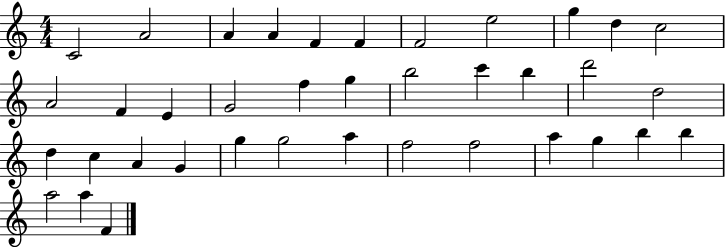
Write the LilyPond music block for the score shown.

{
  \clef treble
  \numericTimeSignature
  \time 4/4
  \key c \major
  c'2 a'2 | a'4 a'4 f'4 f'4 | f'2 e''2 | g''4 d''4 c''2 | \break a'2 f'4 e'4 | g'2 f''4 g''4 | b''2 c'''4 b''4 | d'''2 d''2 | \break d''4 c''4 a'4 g'4 | g''4 g''2 a''4 | f''2 f''2 | a''4 g''4 b''4 b''4 | \break a''2 a''4 f'4 | \bar "|."
}